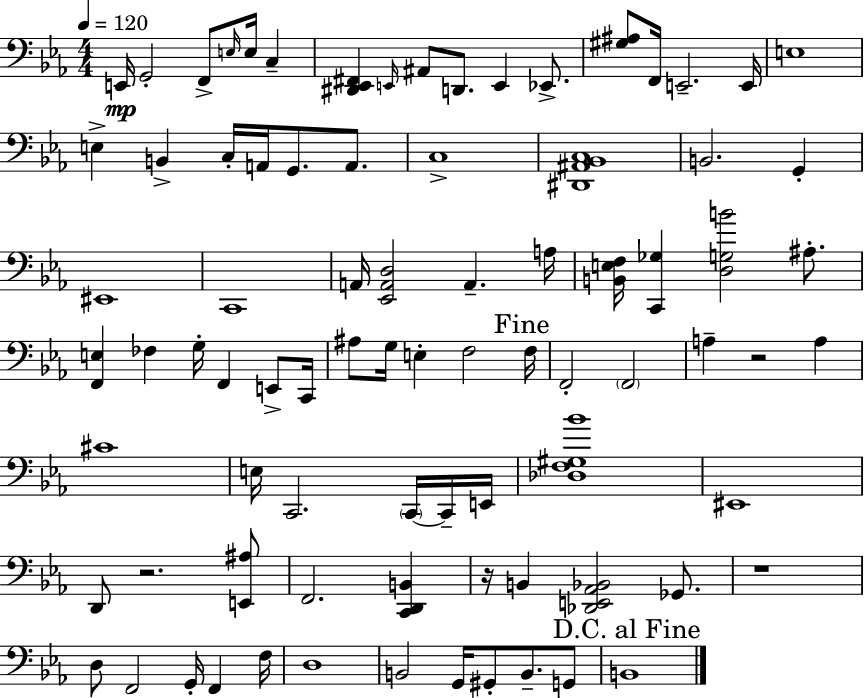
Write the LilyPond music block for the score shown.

{
  \clef bass
  \numericTimeSignature
  \time 4/4
  \key c \minor
  \tempo 4 = 120
  e,16\mp g,2-. f,8-> \grace { e16 } e16 c4-- | <dis, ees, fis,>4 \grace { e,16 } ais,8 d,8. e,4 ees,8.-> | <gis ais>8 f,16 e,2.-- e,16 | e1 | \break e4-> b,4-> c16-. a,16 g,8. a,8. | c1-> | <dis, ais, bes, c>1 | b,2. g,4-. | \break eis,1 | c,1 | a,16 <ees, a, d>2 a,4.-- a16 | <b, e f>16 <c, ges>4 <d g b'>2 ais8.-. | \break <f, e>4 fes4 g16-. f,4 e,8-> c,16 | ais8 g16 e4-. f2 f16 | \once \override Score.RehearsalMark.break-visibility = #begin-of-line-invisible \once \override Score.RehearsalMark.self-alignment-X = #RIGHT \mark "Fine" f,2-. \parenthesize f,2 | a4-- r2 a4 | \break cis'1 | e16 c,2. \parenthesize c,16~ c,16-- e,16 | <des f gis bes'>1 | eis,1 | \break d,8 r2. <e, ais>8 | f,2. <c, d, b,>4 | r16 b,4 <des, e, aes, bes,>2 ges,8. | r1 | \break d8 f,2 g,16-. f,4 f16 | d1 | b,2 g,16 gis,8-. b,8.-- g,8 | b,1 | \break \once \override Score.RehearsalMark.break-visibility = #begin-of-line-invisible \once \override Score.RehearsalMark.self-alignment-X = #RIGHT \mark "D.C. al Fine" \bar "|."
}